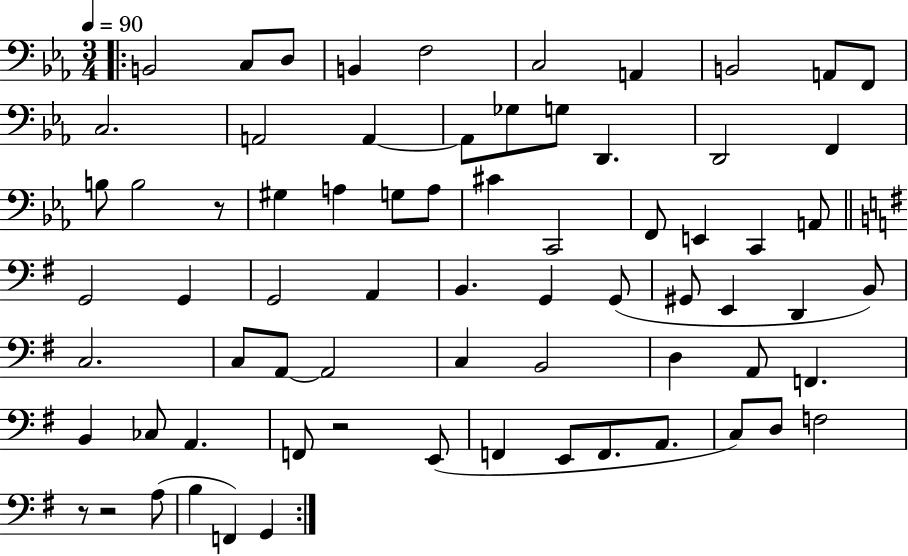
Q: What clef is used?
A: bass